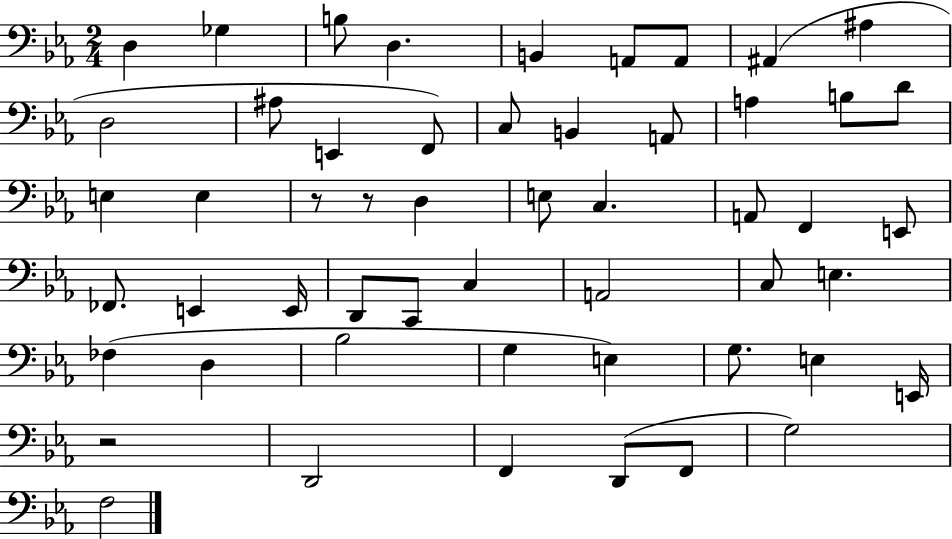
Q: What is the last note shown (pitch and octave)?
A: F3